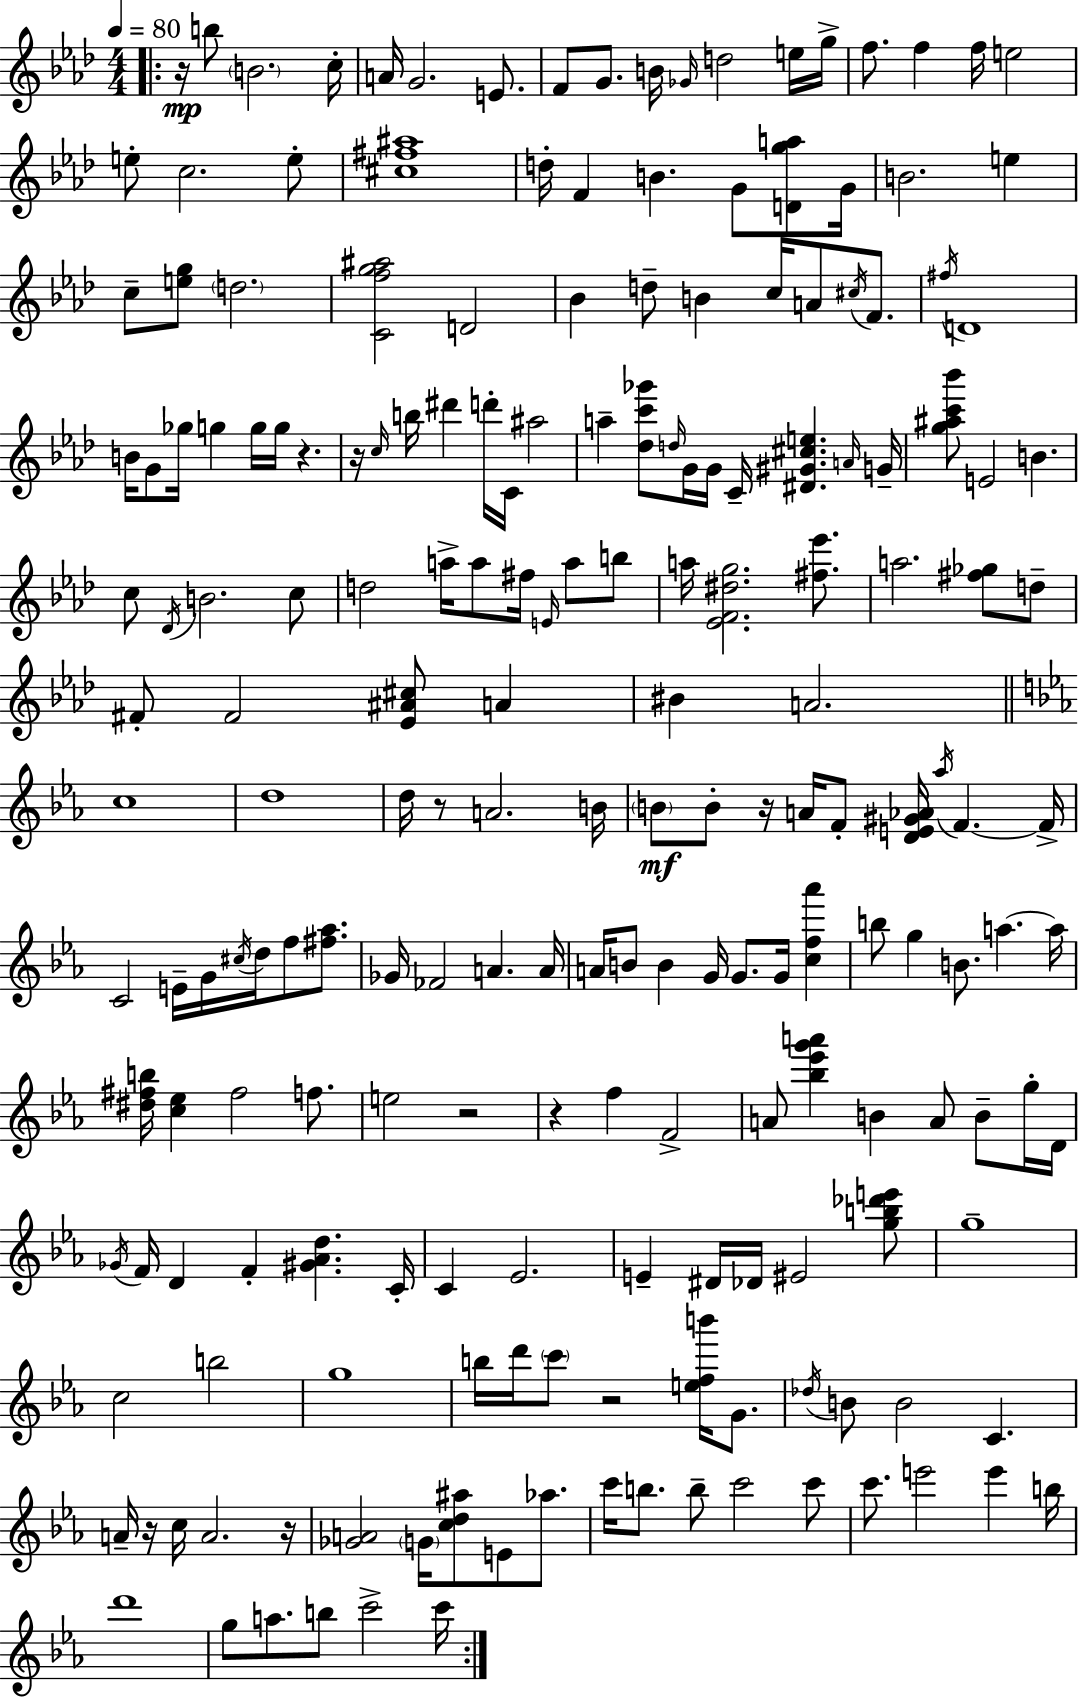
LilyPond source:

{
  \clef treble
  \numericTimeSignature
  \time 4/4
  \key f \minor
  \tempo 4 = 80
  \repeat volta 2 { \bar ".|:" r16\mp b''8 \parenthesize b'2. c''16-. | a'16 g'2. e'8. | f'8 g'8. b'16 \grace { ges'16 } d''2 e''16 g''16-> | f''8. f''4 f''16 e''2 | \break e''8-. c''2. e''8-. | <cis'' fis'' ais''>1 | d''16-. f'4 b'4. g'8 <d' g'' a''>8 g'16 | b'2. e''4 | \break c''8-- <e'' g''>8 \parenthesize d''2. | <c' f'' g'' ais''>2 d'2 | bes'4 d''8-- b'4 c''16 a'8 \acciaccatura { cis''16 } f'8. | \acciaccatura { fis''16 } d'1 | \break b'16 g'8 ges''16 g''4 g''16 g''16 r4. | r16 \grace { c''16 } b''16 dis'''4 d'''16-. c'16 ais''2 | a''4-- <des'' c''' ges'''>8 \grace { d''16 } g'16 g'16 c'16-- <dis' gis' cis'' e''>4. \grace { a'16 } g'16-- | <g'' ais'' c''' bes'''>8 e'2 b'4. | \break c''8 \acciaccatura { des'16 } b'2. c''8 | d''2 a''16-> a''8 fis''16 \grace { e'16 } a''8 b''8 | a''16 <ees' f' dis'' g''>2. <fis'' ees'''>8. | a''2. <fis'' ges''>8 d''8-- | \break fis'8-. fis'2 <ees' ais' cis''>8 a'4 | bis'4 a'2. | \bar "||" \break \key ees \major c''1 | d''1 | d''16 r8 a'2. b'16 | \parenthesize b'8\mf b'8-. r16 a'16 f'8-. <d' e' gis' aes'>16 \acciaccatura { aes''16 } f'4.~ f'16-> | \break c'2 e'16-- g'16 \acciaccatura { cis''16 } d''16 f''8 <fis'' aes''>8. | ges'16 fes'2 a'4. a'16 | a'16 b'8 b'4 g'16 g'8. g'16 <c'' f'' aes'''>4 | b''8 g''4 b'8. a''4.~ a''16 | \break <dis'' fis'' b''>16 <c'' ees''>4 fis''2 f''8. | e''2 r2 | r4 f''4 f'2-> | a'8 <bes'' ees''' g''' a'''>4 b'4 a'8 b'8-- g''16-. d'16 | \break \acciaccatura { ges'16 } f'16 d'4 f'4-. <gis' aes' d''>4. c'16-. | c'4 ees'2. | e'4-- dis'16 des'16 eis'2 <g'' b'' des''' e'''>8 | g''1-- | \break c''2 b''2 | g''1 | b''16 d'''16 \parenthesize c'''8 r2 <e'' f'' b'''>16 g'8. | \acciaccatura { des''16 } b'8 b'2 c'4. | \break a'16-- r16 c''16 a'2. r16 | <ges' a'>2 \parenthesize g'16 <c'' d'' ais''>8 e'8 aes''8. | c'''16 b''8. b''8-- c'''2 c'''8 | c'''8. e'''2 e'''4 b''16 | \break d'''1 | g''8 a''8. b''8 c'''2-> c'''16 | }
}